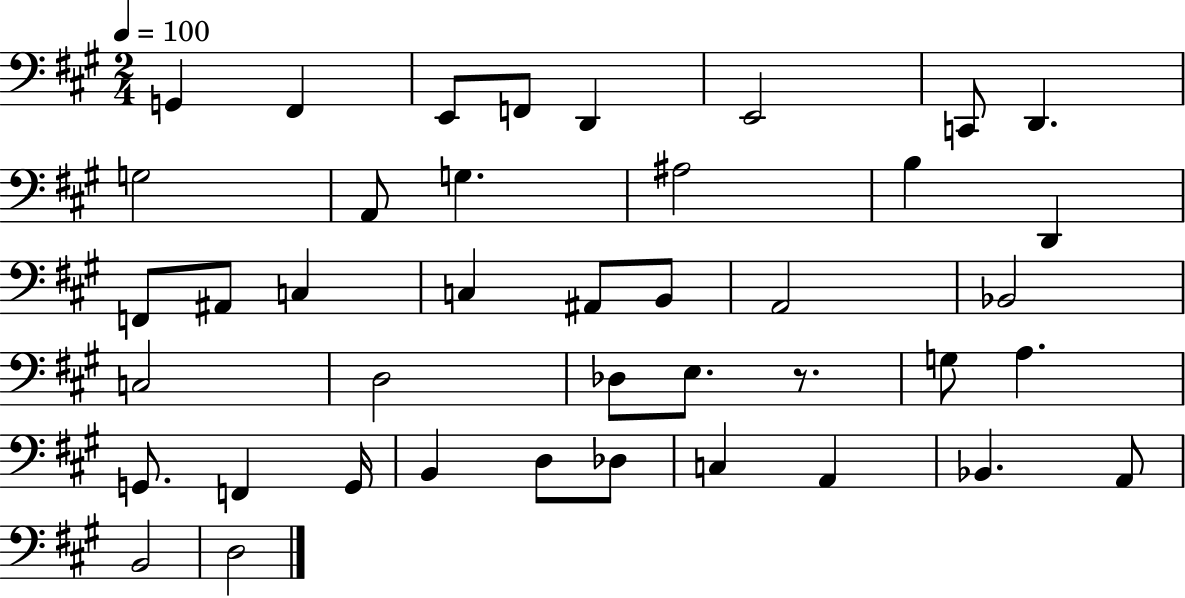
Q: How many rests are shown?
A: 1